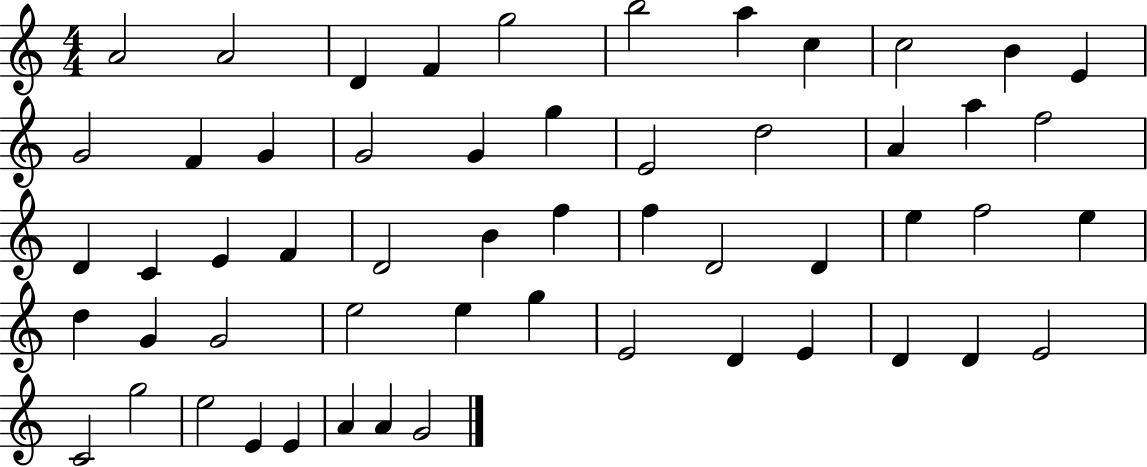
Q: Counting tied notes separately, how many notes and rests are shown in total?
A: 55